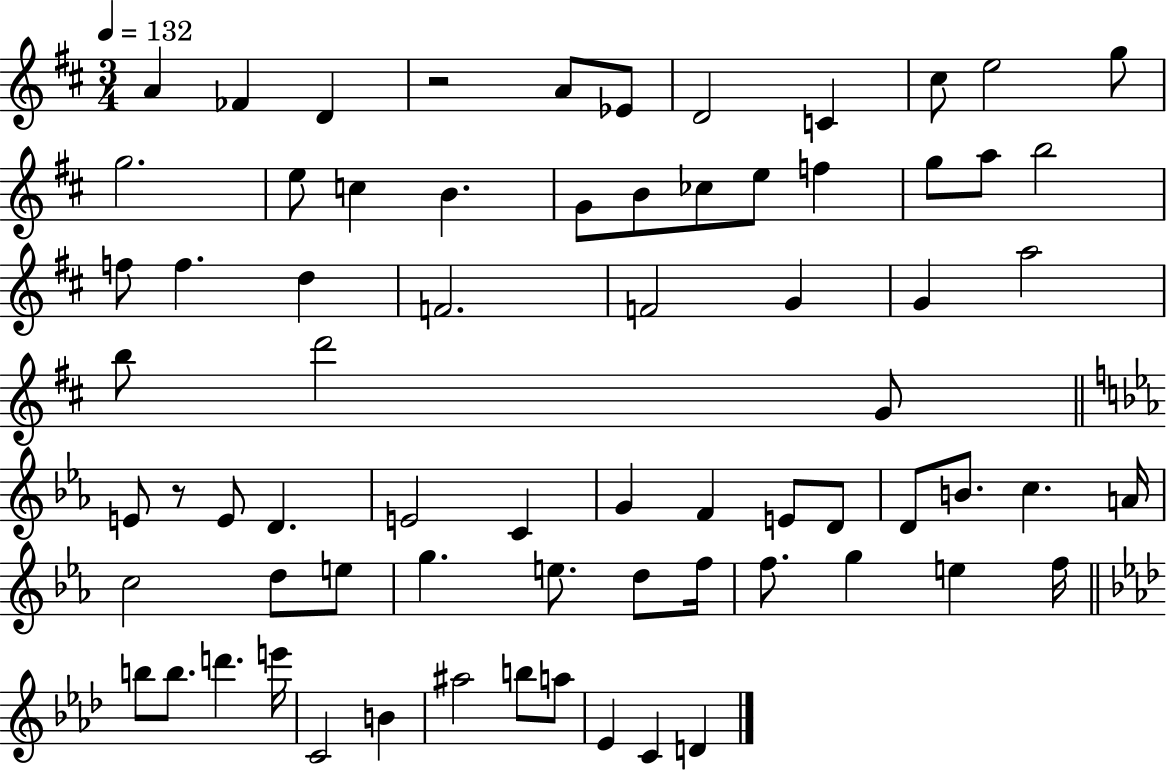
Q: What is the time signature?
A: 3/4